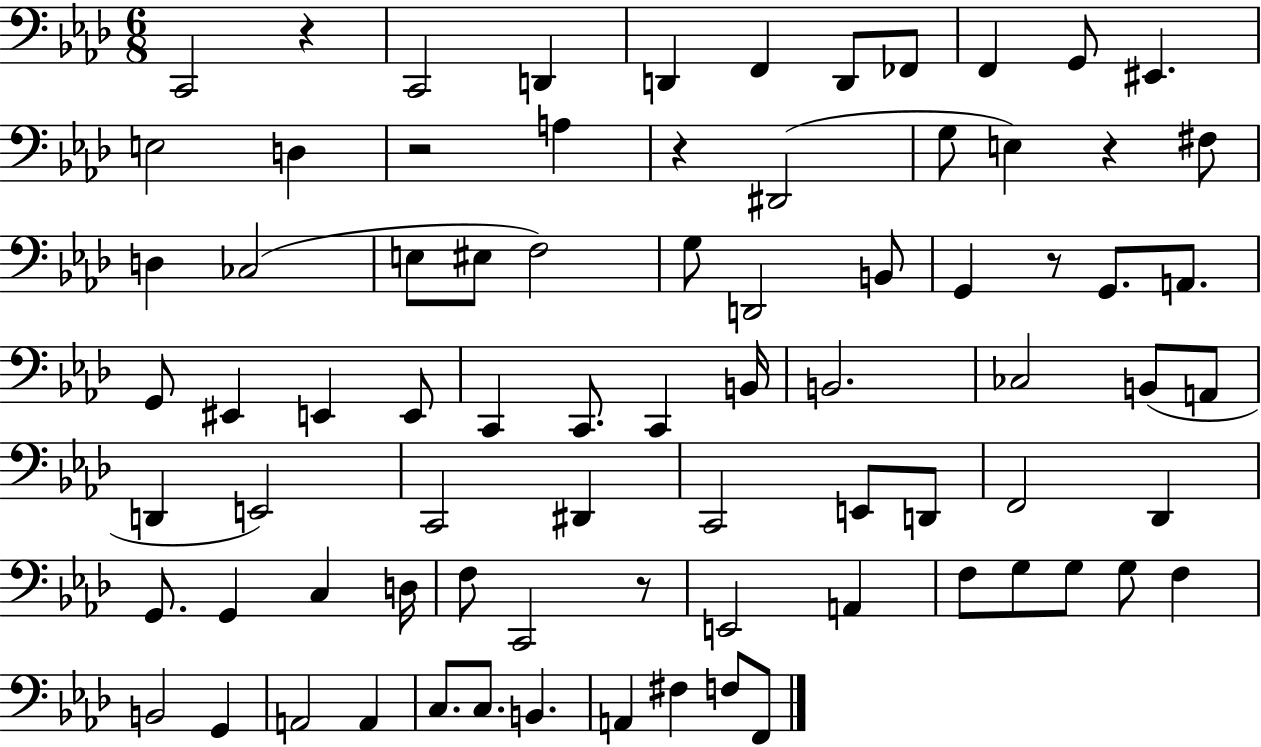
X:1
T:
M:6/8
L:1/8
K:Ab clef=bass
C,,4 z2 | C,,4 =D,,2 | =D,,2 F,,2 =D,, _F,, | F,,2 G,, ^E,,3 |
=E,4 =D,2 | z4 =A,2 | z2 (^D,,4 | G, =E,2) z2 ^F, |
=D,2 (_C,4 | =E, ^E, F,4) | G, =D,,4 =B,, | G,,2 z G,,3/2 =A,,3/2 |
G,, ^E,,2 =E,,2 =E,, | C,,2 C,,3/2 C,,2 =B,,/2 | =B,,6 | _C,4 (=B,, =A,, |
=D,,2 =E,,4) | C,,4 ^D,,2 | C,,4 =E,, =D,, | F,,4 D,,2 |
G,,3/2 G,,2 C,2 =D,/2 | F, C,,4 z | =E,,4 =A,,2 | F, G, G, G, F,2 |
=B,,4 G,,2 | =A,,4 =A,,2 | C,3/2 C,3/2 =B,,3 | =A,,2 ^F,2 =F, =F,, |]